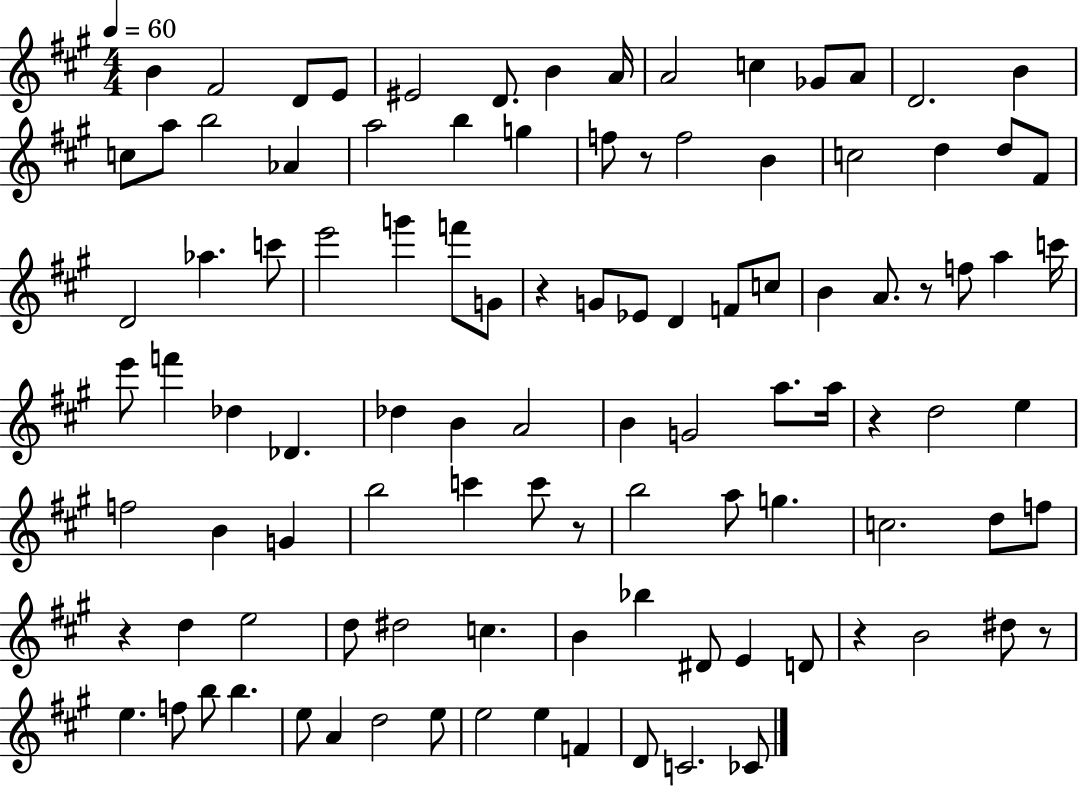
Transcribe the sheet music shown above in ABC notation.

X:1
T:
M:4/4
L:1/8
Q:1/4=60
K:A
B2 F4 D E | ^E4 D3/2 B2 A/2 | A4 =c2 _G A | D6 B2 |
=c a b4 _A2 | a4 b2 =g2 | =f z =f4 B2 | =c4 d2 d F |
D4 _a3 =c' | e'4 =g'2 =f' =G | z2 =G _E D2 =F =c | B2 A3/2 z =f a2 =c'/2 |
e' =f'2 _d2 _D3 | _d2 B2 A4 | B2 =G4 a3/2 a/2 | z2 d4 e2 |
=f4 B2 =G2 | b4 =c'2 =c' z | b4 a =g3 | =c6 d =f |
z2 d2 e4 | d ^d4 =c3 | B2 _b2 ^D E2 =D | z2 B4 ^d z |
e3 =f b b3 | e A2 d4 e | e4 e2 =F2 | D =C6 _C |]